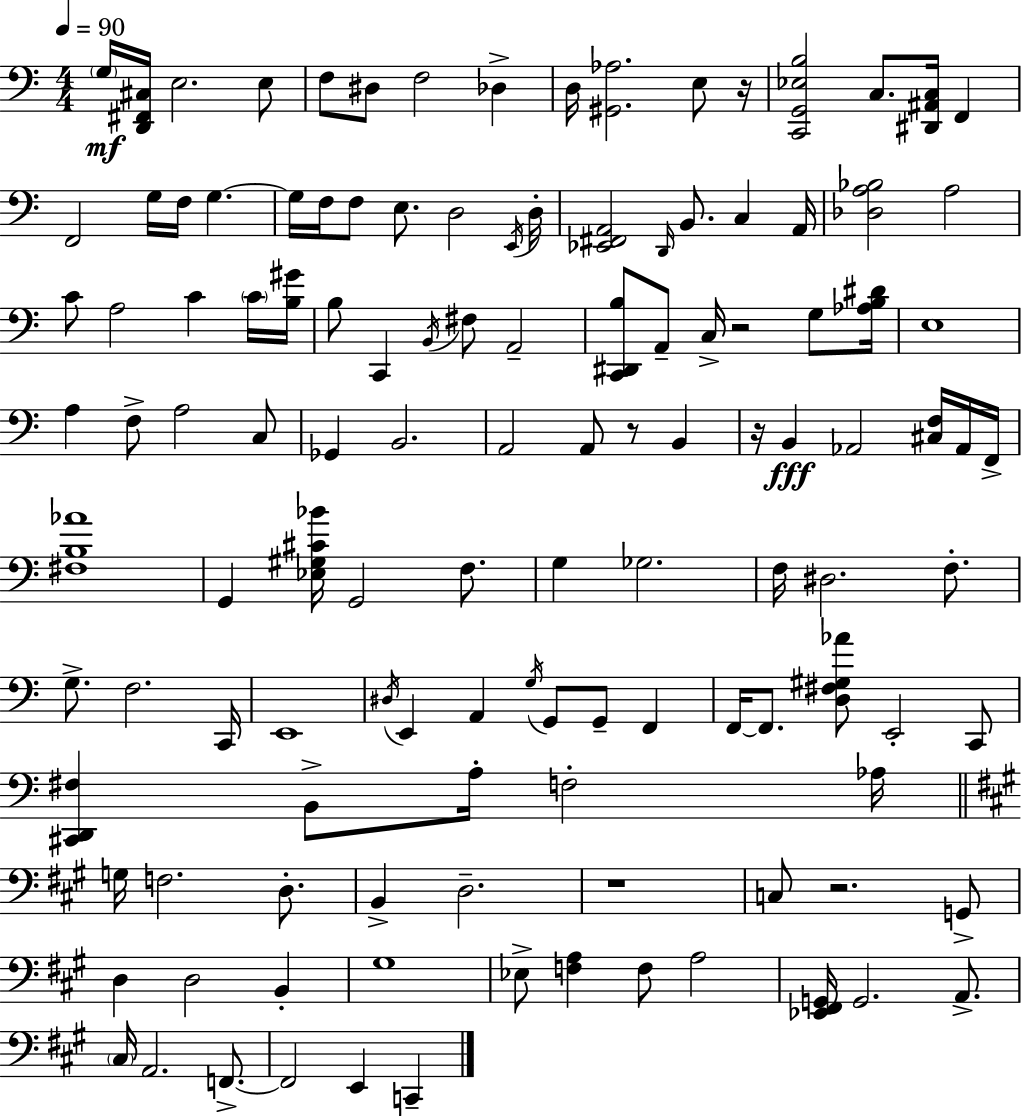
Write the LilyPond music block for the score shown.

{
  \clef bass
  \numericTimeSignature
  \time 4/4
  \key a \minor
  \tempo 4 = 90
  \parenthesize g16\mf <d, fis, cis>16 e2. e8 | f8 dis8 f2 des4-> | d16 <gis, aes>2. e8 r16 | <c, g, ees b>2 c8. <dis, ais, c>16 f,4 | \break f,2 g16 f16 g4.~ | g16 f16 f8 e8. d2 \acciaccatura { e,16 } d16-. | <ees, fis, a,>2 \grace { d,16 } b,8. c4 a,16 | <des a bes>2 a2 | \break c'8 a2 c'4 \parenthesize c'16 <b gis'>16 | b8 c,4 \acciaccatura { b,16 } fis8 a,2-- | <c, dis, b>8 a,8-- c16-> r2 g8 <aes b dis'>16 | e1 | \break a4 f8-> a2 c8 | ges,4 b,2. | a,2 a,8 r8 b,4 | r16 b,4\fff aes,2 <cis f>16 aes,16 f,16-> | \break <fis b aes'>1 | g,4 <ees gis cis' bes'>16 g,2 f8. | g4 ges2. | f16 dis2. f8.-. | \break g8.-> f2. c,16 | e,1 | \acciaccatura { dis16 } e,4 a,4 \acciaccatura { g16 } g,8 g,8-- f,4 | f,16~ f,8. <d fis gis aes'>8 e,2-. c,8 | \break <cis, d, fis>4 b,8-> a16-. f2-. aes16 | \bar "||" \break \key a \major g16 f2. d8.-. | b,4-> d2.-- | r1 | c8 r2. g,8-> | \break d4 d2 b,4-. | gis1 | ees8-> <f a>4 f8 a2 | <ees, fis, g,>16 g,2. a,8.-> | \break \parenthesize cis16 a,2. f,8.->~ | f,2 e,4 c,4-- | \bar "|."
}